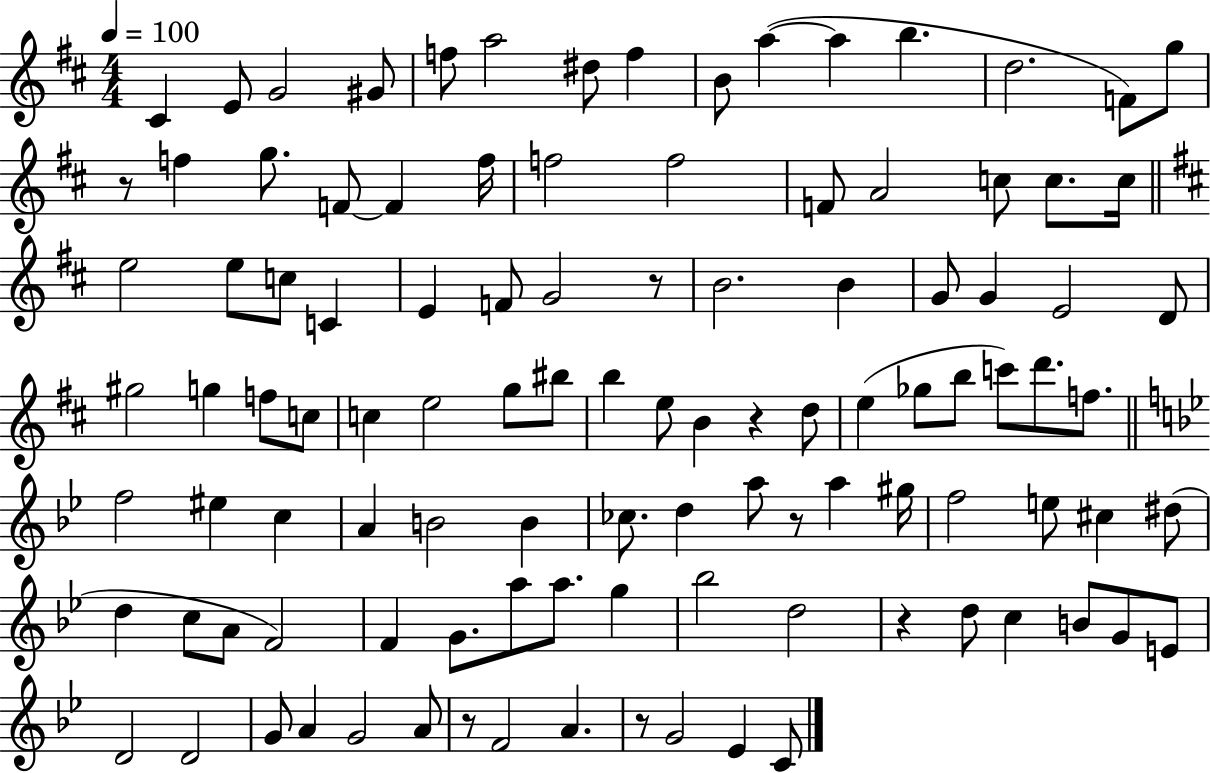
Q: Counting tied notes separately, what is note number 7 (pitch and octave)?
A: D#5